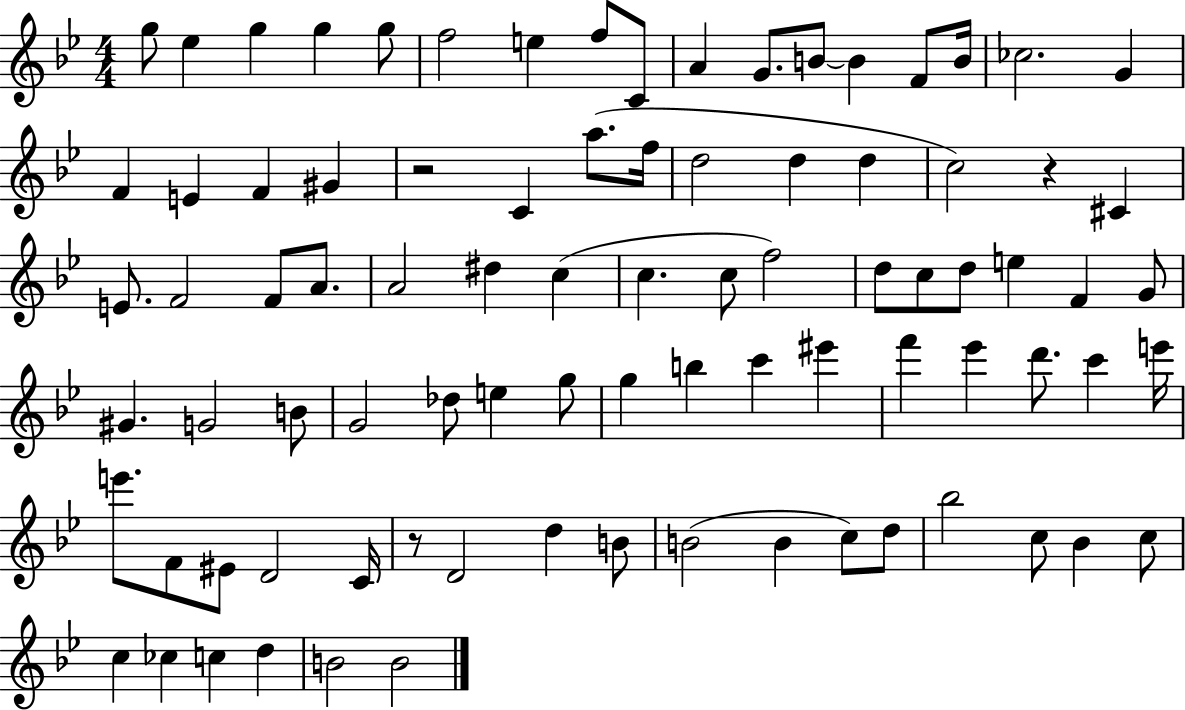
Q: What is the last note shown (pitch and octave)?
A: B4